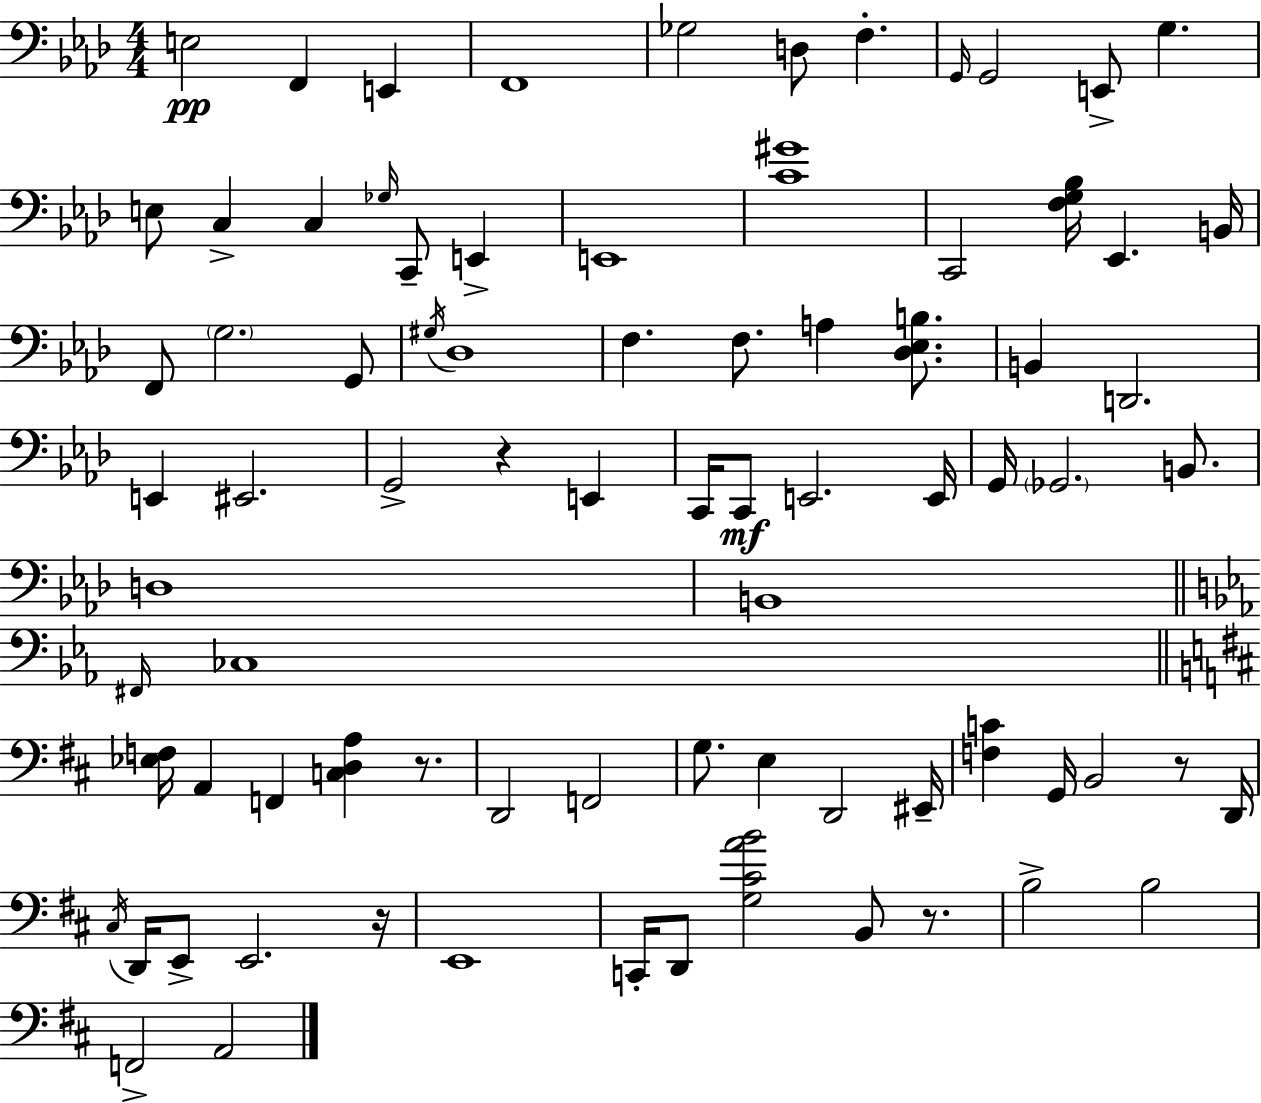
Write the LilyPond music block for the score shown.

{
  \clef bass
  \numericTimeSignature
  \time 4/4
  \key f \minor
  e2\pp f,4 e,4 | f,1 | ges2 d8 f4.-. | \grace { g,16 } g,2 e,8-> g4. | \break e8 c4-> c4 \grace { ges16 } c,8-- e,4-> | e,1 | <c' gis'>1 | c,2 <f g bes>16 ees,4. b,16 | \break f,8 \parenthesize g2. g,8 | \acciaccatura { gis16 } des1 | f4. f8. a4 <des ees b>8. | b,4 d,2. | \break e,4 eis,2. | g,2-> r4 e,4 | c,16 c,8\mf e,2. e,16 | g,16 \parenthesize ges,2. b,8. | \break d1 | b,1 | \bar "||" \break \key c \minor \grace { fis,16 } ces1 | \bar "||" \break \key d \major <ees f>16 a,4 f,4 <c d a>4 r8. | d,2 f,2 | g8. e4 d,2 eis,16-- | <f c'>4 g,16 b,2 r8 d,16 | \break \acciaccatura { cis16 } d,16 e,8-> e,2. r16 | e,1 | c,16-. d,8 <g cis' a' b'>2 b,8 r8. | b2-> b2 | \break f,2-> a,2 | \bar "|."
}